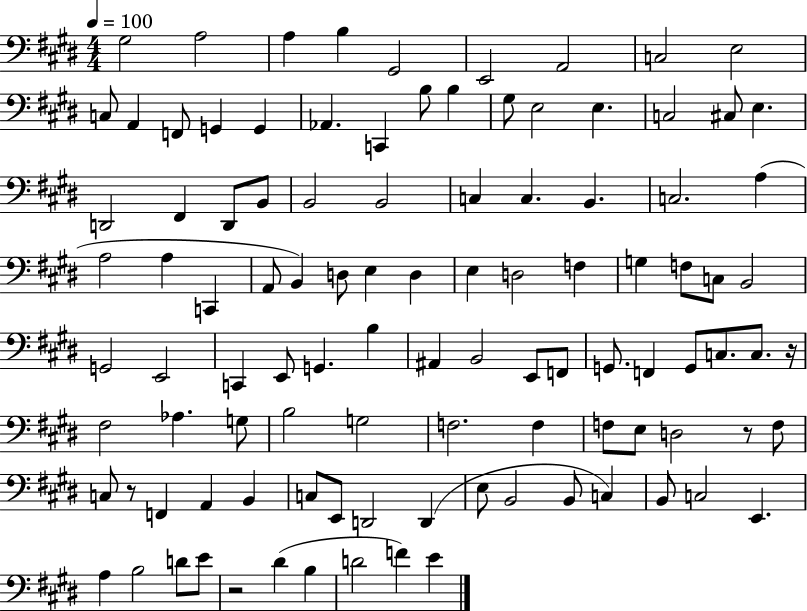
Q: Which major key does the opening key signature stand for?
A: E major